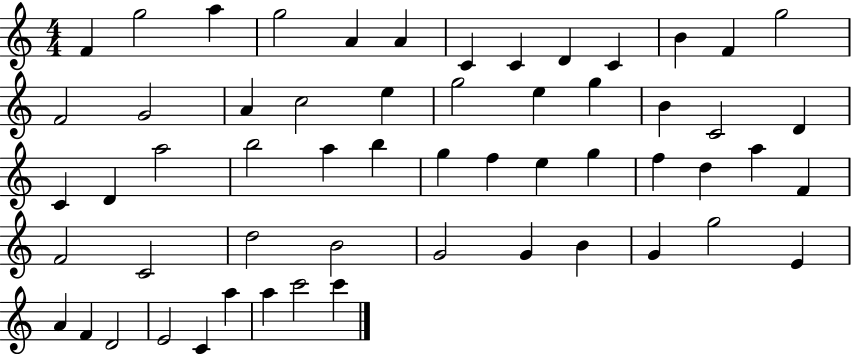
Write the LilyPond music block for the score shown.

{
  \clef treble
  \numericTimeSignature
  \time 4/4
  \key c \major
  f'4 g''2 a''4 | g''2 a'4 a'4 | c'4 c'4 d'4 c'4 | b'4 f'4 g''2 | \break f'2 g'2 | a'4 c''2 e''4 | g''2 e''4 g''4 | b'4 c'2 d'4 | \break c'4 d'4 a''2 | b''2 a''4 b''4 | g''4 f''4 e''4 g''4 | f''4 d''4 a''4 f'4 | \break f'2 c'2 | d''2 b'2 | g'2 g'4 b'4 | g'4 g''2 e'4 | \break a'4 f'4 d'2 | e'2 c'4 a''4 | a''4 c'''2 c'''4 | \bar "|."
}